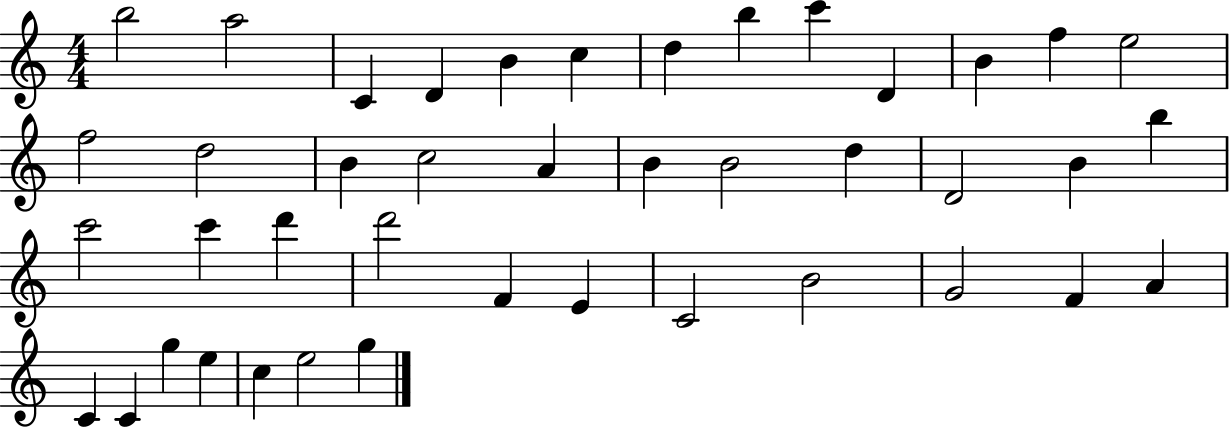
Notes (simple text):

B5/h A5/h C4/q D4/q B4/q C5/q D5/q B5/q C6/q D4/q B4/q F5/q E5/h F5/h D5/h B4/q C5/h A4/q B4/q B4/h D5/q D4/h B4/q B5/q C6/h C6/q D6/q D6/h F4/q E4/q C4/h B4/h G4/h F4/q A4/q C4/q C4/q G5/q E5/q C5/q E5/h G5/q